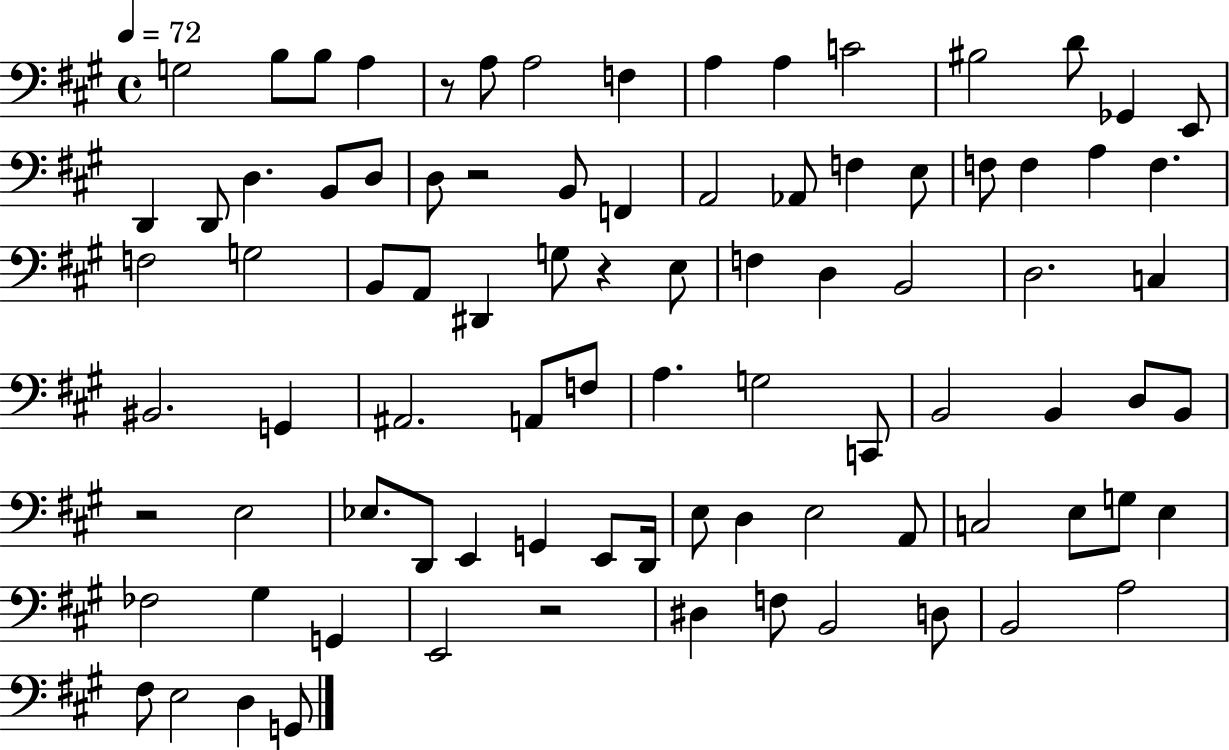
G3/h B3/e B3/e A3/q R/e A3/e A3/h F3/q A3/q A3/q C4/h B#3/h D4/e Gb2/q E2/e D2/q D2/e D3/q. B2/e D3/e D3/e R/h B2/e F2/q A2/h Ab2/e F3/q E3/e F3/e F3/q A3/q F3/q. F3/h G3/h B2/e A2/e D#2/q G3/e R/q E3/e F3/q D3/q B2/h D3/h. C3/q B#2/h. G2/q A#2/h. A2/e F3/e A3/q. G3/h C2/e B2/h B2/q D3/e B2/e R/h E3/h Eb3/e. D2/e E2/q G2/q E2/e D2/s E3/e D3/q E3/h A2/e C3/h E3/e G3/e E3/q Fb3/h G#3/q G2/q E2/h R/h D#3/q F3/e B2/h D3/e B2/h A3/h F#3/e E3/h D3/q G2/e